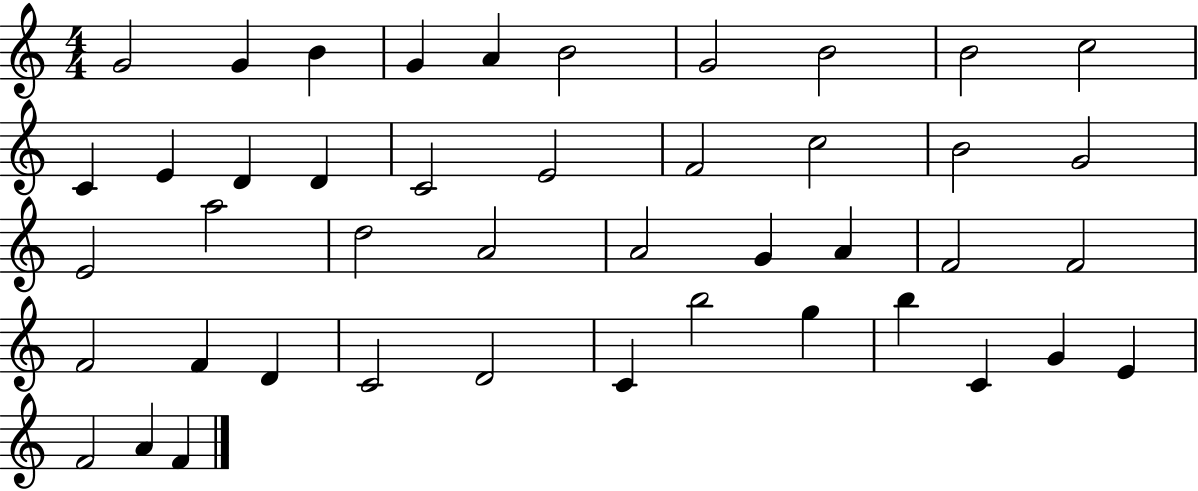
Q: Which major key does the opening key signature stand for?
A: C major